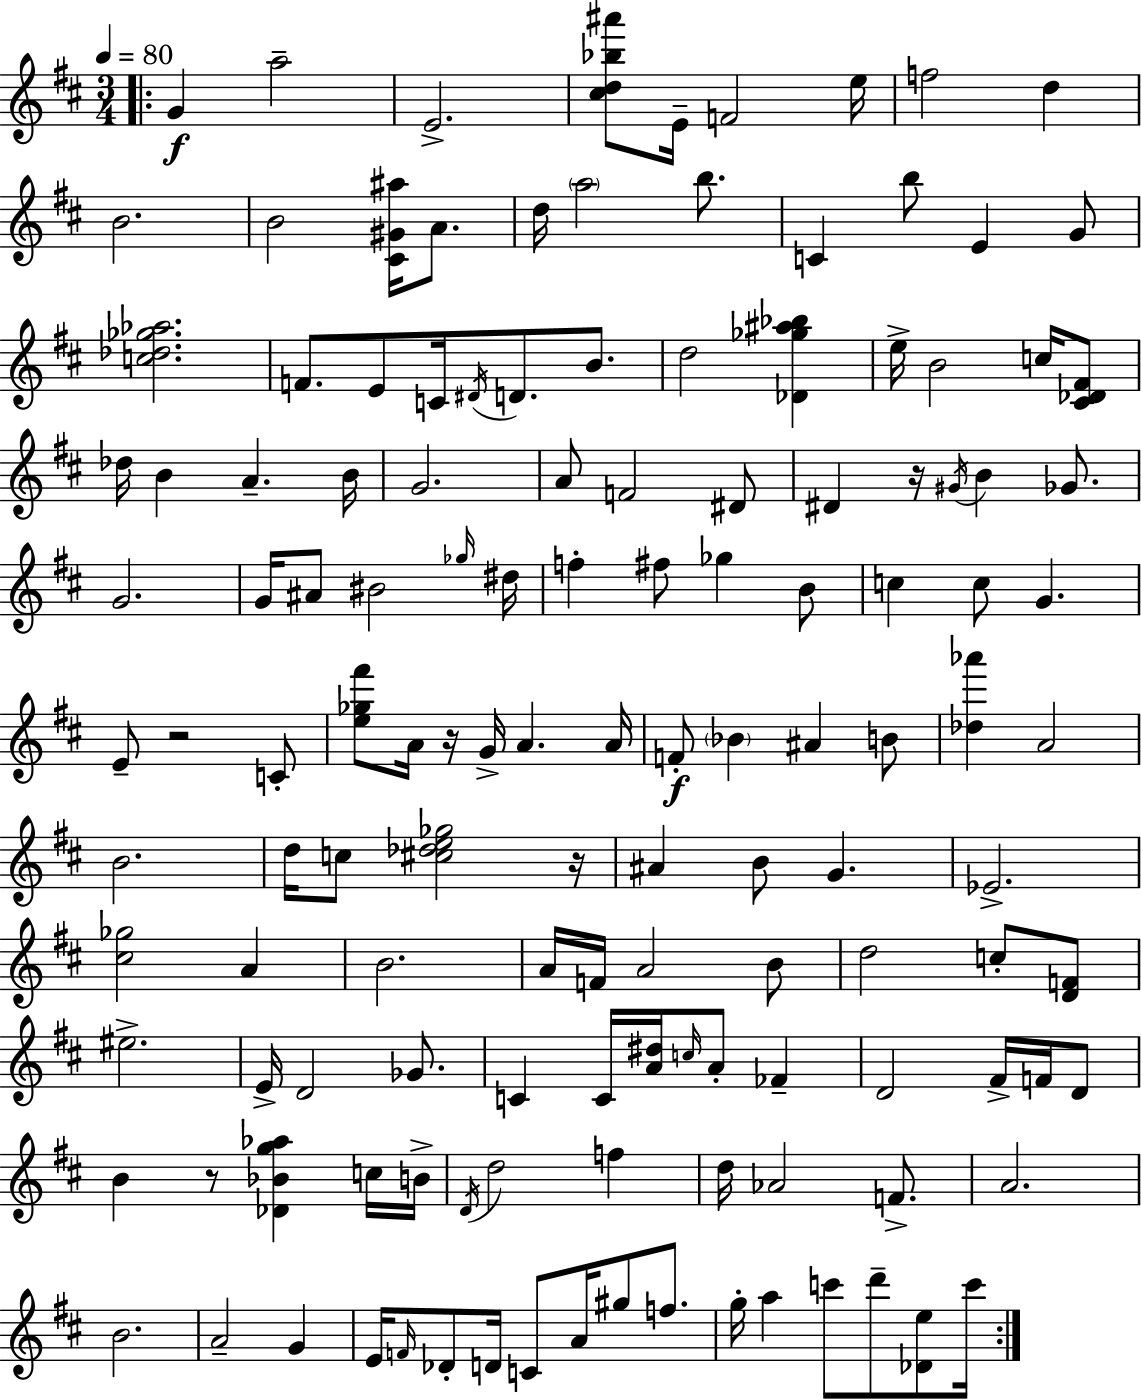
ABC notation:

X:1
T:
M:3/4
L:1/8
Q:1/4=80
K:D
|: !f!G2 !tenuto!a4 | !accent!E6 | [cd_b^a'] !tenuto!E/2 =F4 e/2 | =f4 d2 |
B6 | B4 [C^G^a]/2 =A3/2 | d/2 a4 b3/2 | =C2 b E2 G |
[=c_d_g_a]6 | =F3/2 E =C/2 {/^D/2} =D3/2 B3/2 | d4 [_D_g^a_b]2 | !accent!e/2 B4 =c/2 [^C_DF] |
_d/2 B2 !tenuto!A3 B/2 | G6 | A =F4 ^D | ^D2 z/2 {/^G/2} B2 _G3/2 |
G6 | G/2 ^A ^B4 {_g/2} ^d/2 | .=f2 ^f _g2 B | =c2 =c G3 |
!tenuto!E z4 .=C | [e_gf'] A/2 z/2 !accent!=G/2 A3 A/2 | !f!.=F _B2 ^A2 =B | [_d_a']2 =A4 |
B6 | d/2 =c [^c_de_g]4 z/2 | ^A2 B G3 | !accent!_E6 |
[c_g]4 A2 | B6 | A/2 =F/2 A4 B | d4 .=c [D=F] |
!accent!^e6 | !accent!E/2 D4 _G3/2 | =C2 =C/2 [A^d]/2 {=c/2} .A !tenuto!_F2 | D4 !accent!F/2 =F/2 D |
B2 z [_D_Bg_a]2 =c/2 !accent!=B/2 | {/D/2} d4 =f2 | d/2 _A4 !accent!=F3/2 | A6 |
B6 | !tenuto!A4 G2 | E/2 {=F/2} ._D =D/2 =C A/2 ^g =f3/2 | .g/2 a2 =c' !tenuto!d' [_De] =c'/2 :|